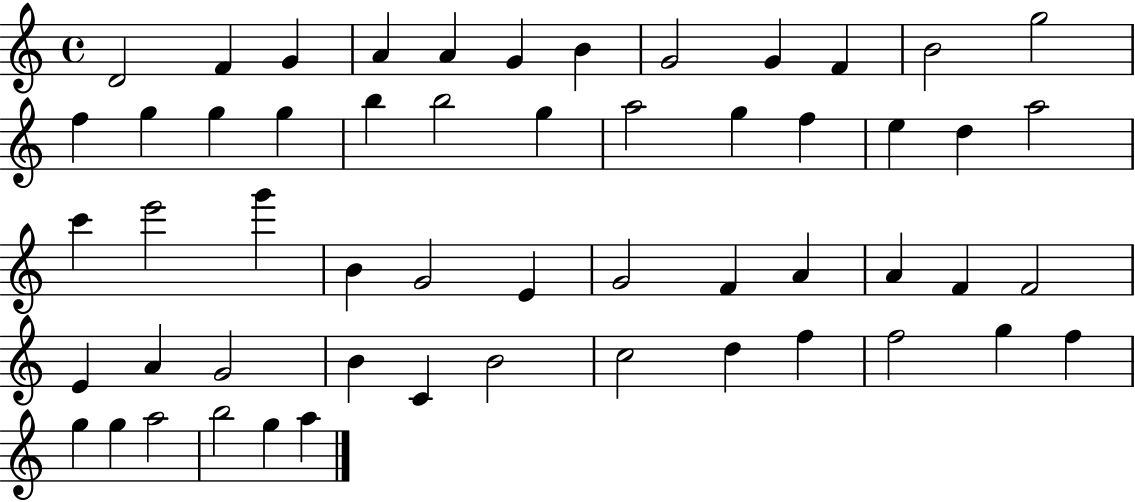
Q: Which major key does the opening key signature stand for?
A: C major